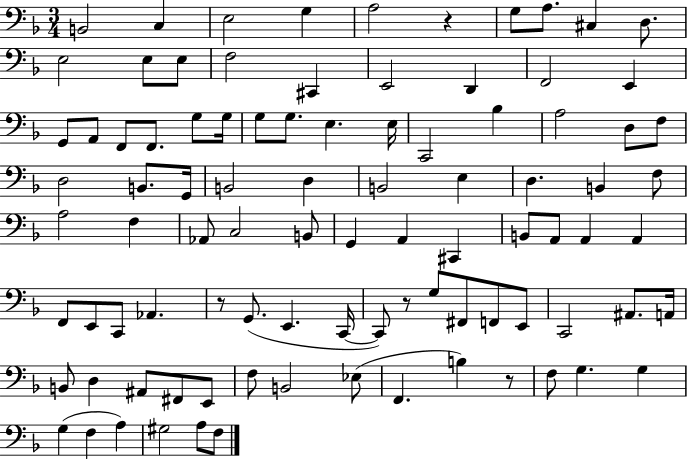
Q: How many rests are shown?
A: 4